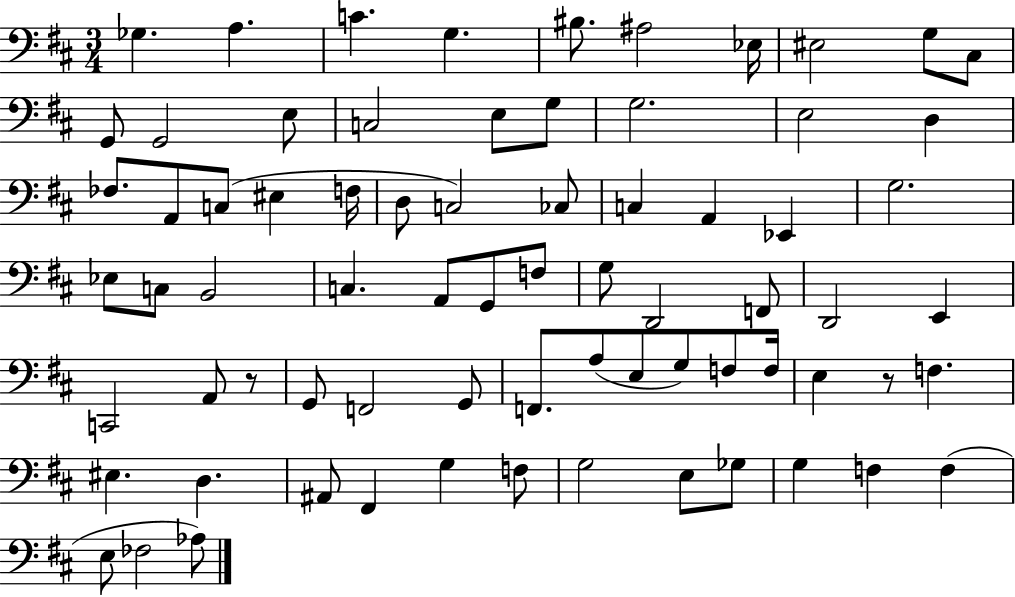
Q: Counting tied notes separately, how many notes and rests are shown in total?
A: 73